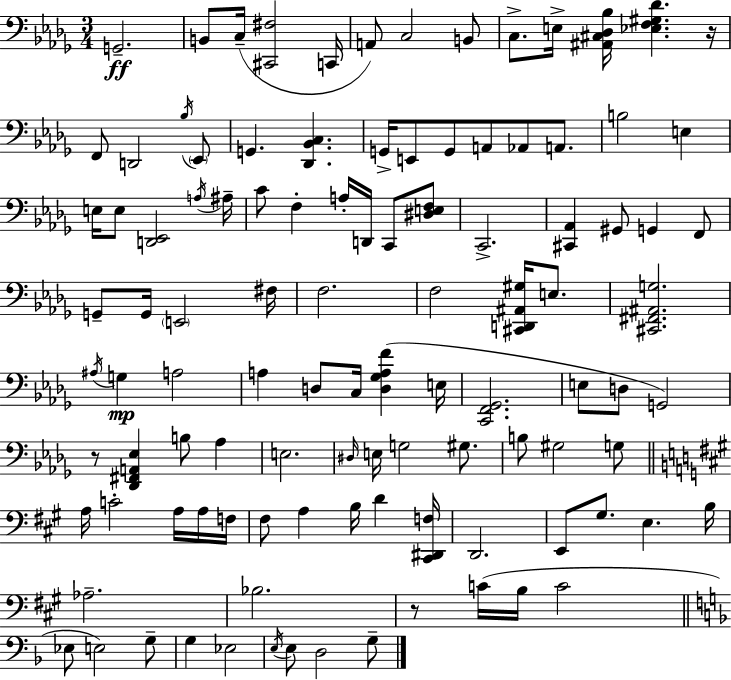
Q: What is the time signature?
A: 3/4